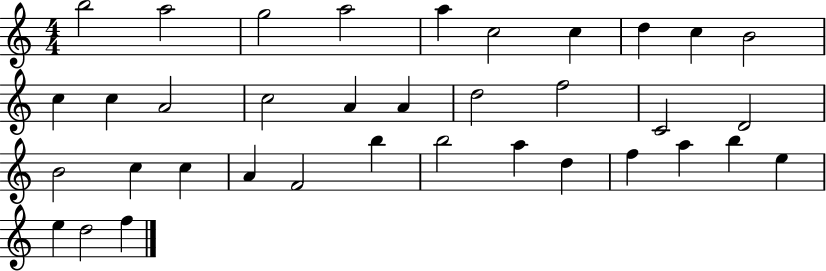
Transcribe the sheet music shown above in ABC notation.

X:1
T:
M:4/4
L:1/8
K:C
b4 a4 | g4 a4 | a2 c4 c2 | d2 c2 B4 |
c2 c2 A4 | c4 A2 A2 | d4 f4 | C4 D4 |
B4 c2 c2 | A2 F4 b2 | b4 a2 d2 | f2 a2 b2 e2 |
e2 d4 f2 |]